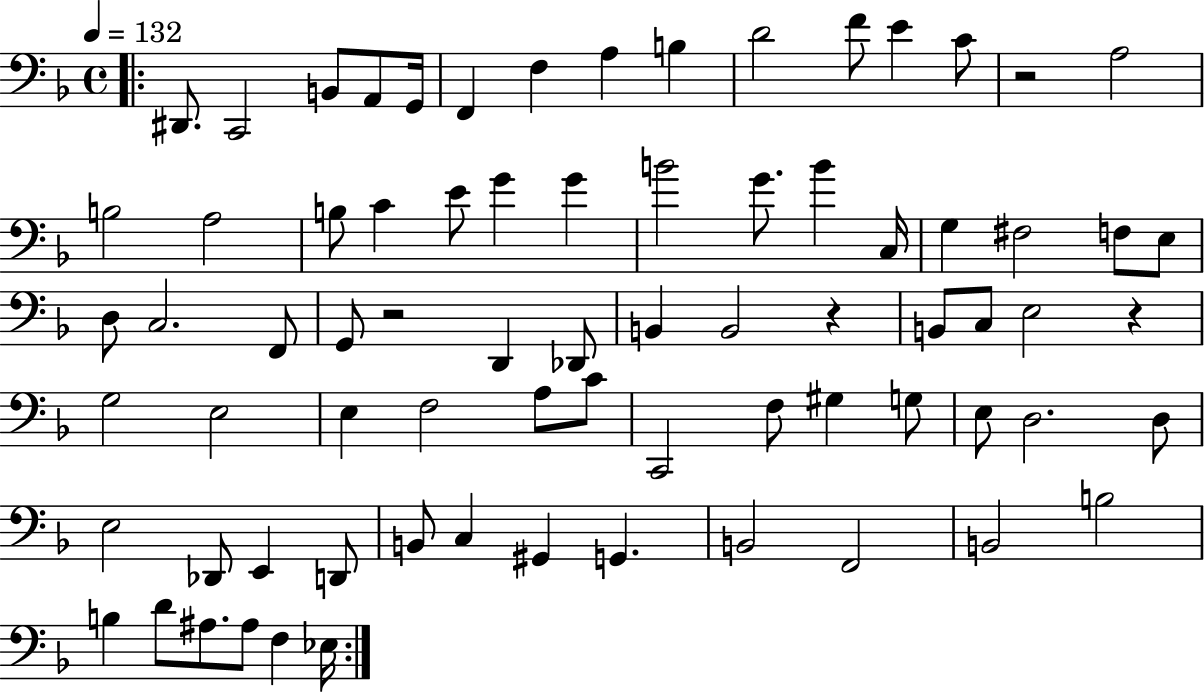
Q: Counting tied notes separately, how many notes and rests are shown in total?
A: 75